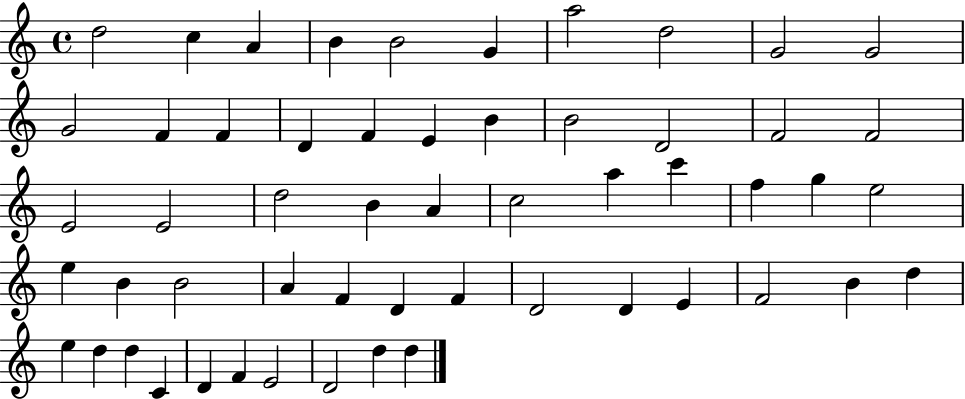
{
  \clef treble
  \time 4/4
  \defaultTimeSignature
  \key c \major
  d''2 c''4 a'4 | b'4 b'2 g'4 | a''2 d''2 | g'2 g'2 | \break g'2 f'4 f'4 | d'4 f'4 e'4 b'4 | b'2 d'2 | f'2 f'2 | \break e'2 e'2 | d''2 b'4 a'4 | c''2 a''4 c'''4 | f''4 g''4 e''2 | \break e''4 b'4 b'2 | a'4 f'4 d'4 f'4 | d'2 d'4 e'4 | f'2 b'4 d''4 | \break e''4 d''4 d''4 c'4 | d'4 f'4 e'2 | d'2 d''4 d''4 | \bar "|."
}